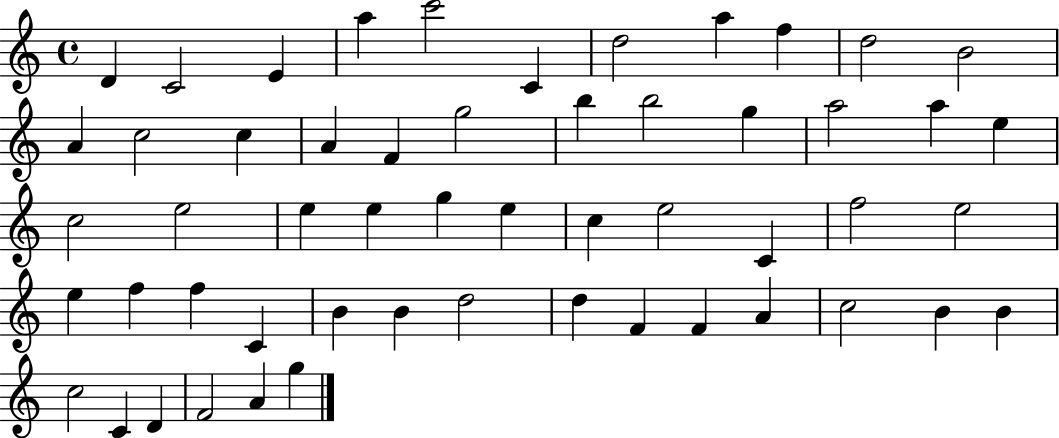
{
  \clef treble
  \time 4/4
  \defaultTimeSignature
  \key c \major
  d'4 c'2 e'4 | a''4 c'''2 c'4 | d''2 a''4 f''4 | d''2 b'2 | \break a'4 c''2 c''4 | a'4 f'4 g''2 | b''4 b''2 g''4 | a''2 a''4 e''4 | \break c''2 e''2 | e''4 e''4 g''4 e''4 | c''4 e''2 c'4 | f''2 e''2 | \break e''4 f''4 f''4 c'4 | b'4 b'4 d''2 | d''4 f'4 f'4 a'4 | c''2 b'4 b'4 | \break c''2 c'4 d'4 | f'2 a'4 g''4 | \bar "|."
}